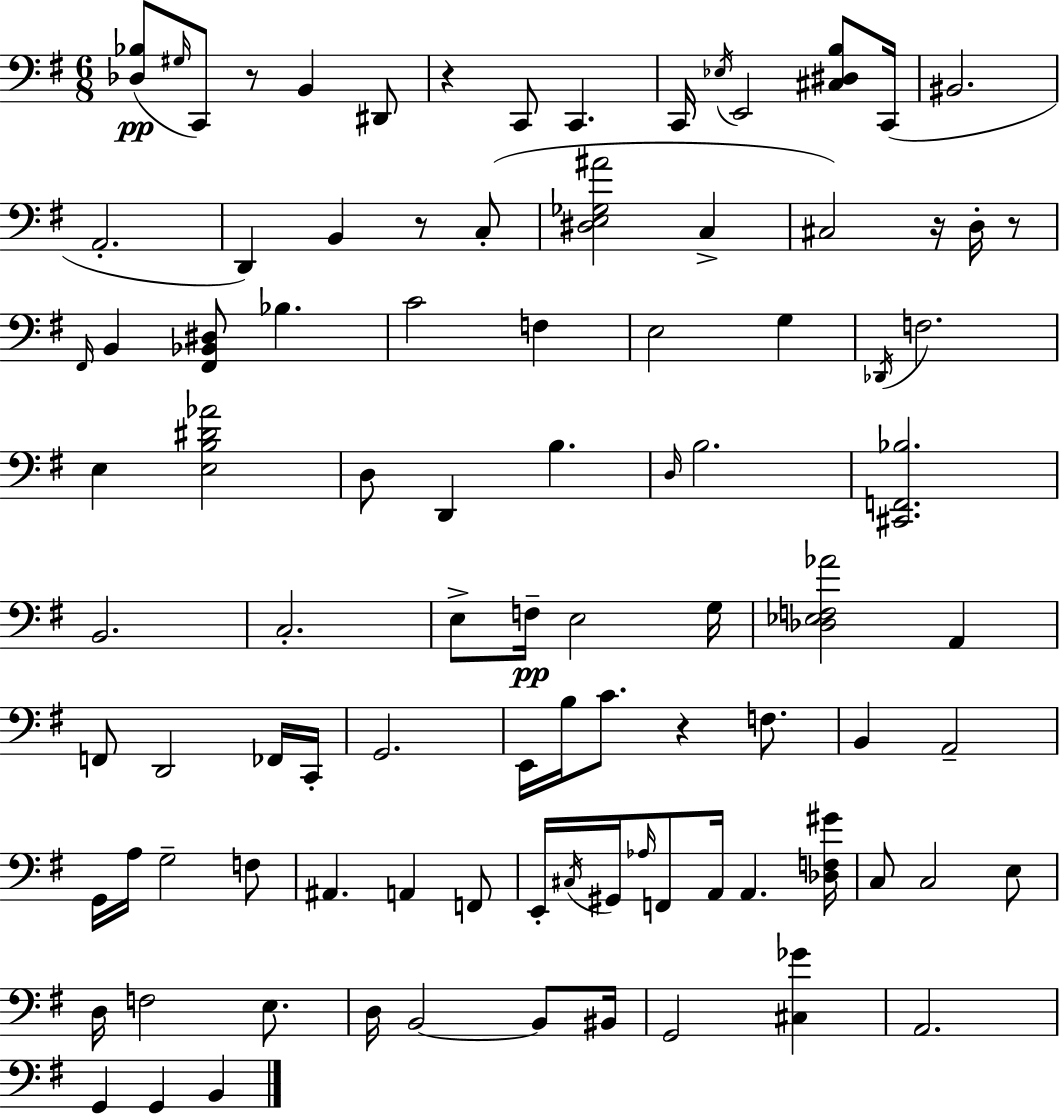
{
  \clef bass
  \numericTimeSignature
  \time 6/8
  \key e \minor
  <des bes>8(\pp \grace { gis16 } c,8) r8 b,4 dis,8 | r4 c,8 c,4. | c,16 \acciaccatura { ees16 } e,2 <cis dis b>8 c,16( | bis,2. | \break a,2.-. | d,4) b,4 r8 c8-.( | <dis e ges ais'>2 c4-> | cis2) r16 d16-. r8 | \break \grace { fis,16 } b,4 <fis, bes, dis>8 bes4. | c'2 f4 | e2 g4 | \acciaccatura { des,16 } f2. | \break e4 <e b dis' aes'>2 | d8 d,4 b4. | \grace { d16 } b2. | <cis, f, bes>2. | \break b,2. | c2.-. | e8-> f16--\pp e2 g16 | <des ees f aes'>2 a,4 | \break f,8 d,2 fes,16 c,16-. | g,2. | e,16 b16 c'8. r4 f8. | b,4 a,2-- | \break g,16 a16 g2-- f8 | ais,4. a,4 f,8 | e,16-. \acciaccatura { cis16 } gis,16 \grace { aes16 } f,8 a,16 a,4. <des f gis'>16 | c8 c2 e8 | \break d16 f2 e8. | d16 b,2~ b,8 bis,16 | g,2 <cis ges'>4 | a,2. | \break g,4 g,4 b,4 | \bar "|."
}